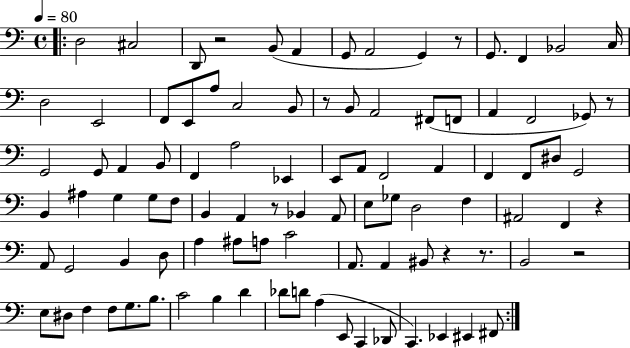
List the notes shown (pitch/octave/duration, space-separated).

D3/h C#3/h D2/e R/h B2/e A2/q G2/e A2/h G2/q R/e G2/e. F2/q Bb2/h C3/s D3/h E2/h F2/e E2/e A3/e C3/h B2/e R/e B2/e A2/h F#2/e F2/e A2/q F2/h Gb2/e R/e G2/h G2/e A2/q B2/e F2/q A3/h Eb2/q E2/e A2/e F2/h A2/q F2/q F2/e D#3/e G2/h B2/q A#3/q G3/q G3/e F3/e B2/q A2/q R/e Bb2/q A2/e E3/e Gb3/e D3/h F3/q A#2/h F2/q R/q A2/e G2/h B2/q D3/e A3/q A#3/e A3/e C4/h A2/e. A2/q B#2/e R/q R/e. B2/h R/h E3/e D#3/e F3/q F3/e G3/e. B3/e. C4/h B3/q D4/q Db4/e D4/e A3/q E2/e C2/q Db2/e C2/q. Eb2/q E#2/q F#2/e